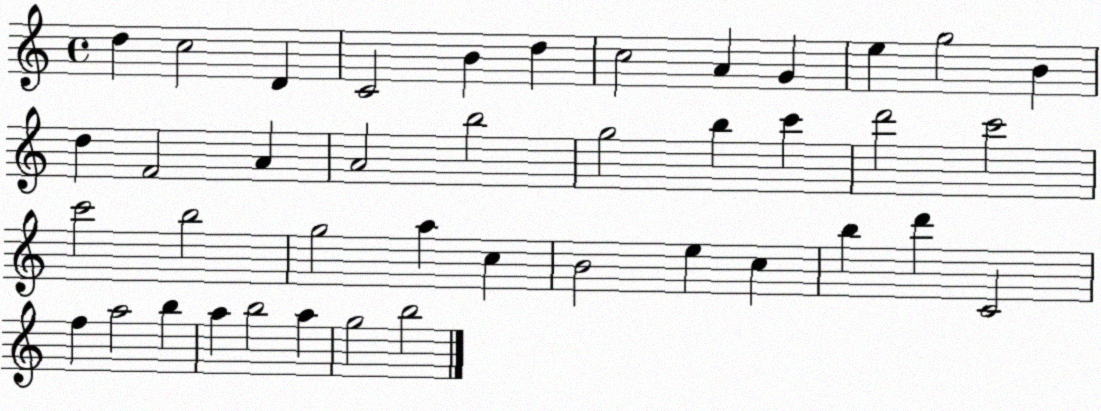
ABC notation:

X:1
T:
M:C
L:1/8
K:C
d2 c4 D2 | C4 B2 d2 | c4 A2 G2 | e2 g4 B2 |
d2 F4 A2 | A4 b4 | g4 b2 c'2 | d'4 c'4 |
c'4 b4 | g4 a2 c2 | B4 e2 c2 | b2 d'2 C4 |
f2 a4 b2 | a2 b4 a2 | g4 b4 |]